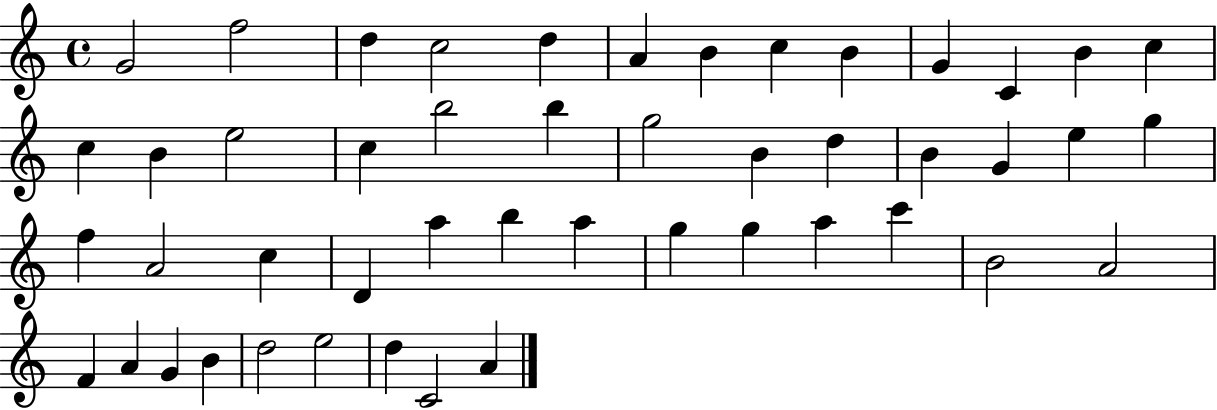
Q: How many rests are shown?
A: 0